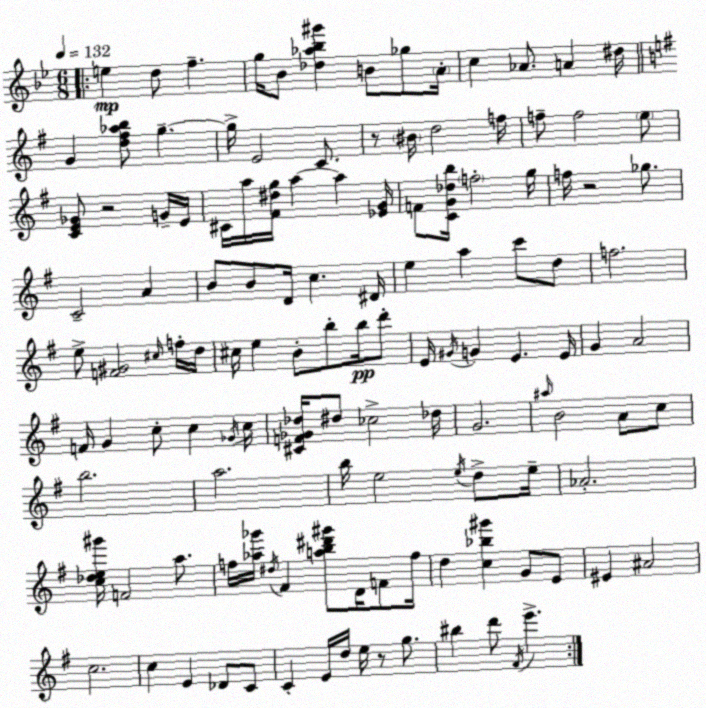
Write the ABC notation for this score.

X:1
T:
M:6/8
L:1/8
Q:1/4=132
K:Bb
|: !mp!=e2 d !tenuto!f3 | g/2 B [_d_ab^g']2 =B _g .=A/2 | c2 _A3/2 =A2 ^d/2 ||
K:Em
G2 [df_ab] !tenuto!g3- | !accent!g/2 E4 C3/2 | z ^B/2 d4 =f/2 | !tenuto!=f =f4 e |
[CE_G] z4 !tenuto!=G/2 E/2 | ^C/2 a/2 [F^dg]/2 a2- a2 [_EG]/2 | =F [CG_db]/2 .=f4 g/2 | =f/2 z4 _g3/2 |
!tenuto!C4 A2 | B B D/2 c3 ^D/2 | e2 a2 c' d | =f6 |
!accent!e [=F^G]4 {^c/2} .=f/2 d/2 | ^c/2 e2 .B .b !pp!b/2 .d' | E/2 {/^G/2} =G2 E3 E/2 | G2 A4 |
=F/2 G2 .c c2 {/_G/2} c/2 | [^C=F_G_d]/2 ^d !accent!_c4 _d/2 | G6 | {^a/2} B4 =A c |
b6 | a6 | b/2 e4 {/e/2} !accent!d !tenuto!e/2 | ._A6 |
[c_de^g']/2 =F4 a3/2 | =f/2 [_a_g']/2 {/^d/2} ^F2 [=ab^d'^g'] =D/2 =F =f/2 | d2 [c_b^g']2 =G E | ^E2 ^A4 |
c6 | c2 E2 _D C | .C2 E/2 d/2 e/2 z g3/2 | ^b2 d' {/F/2} !accent!e'3 :|